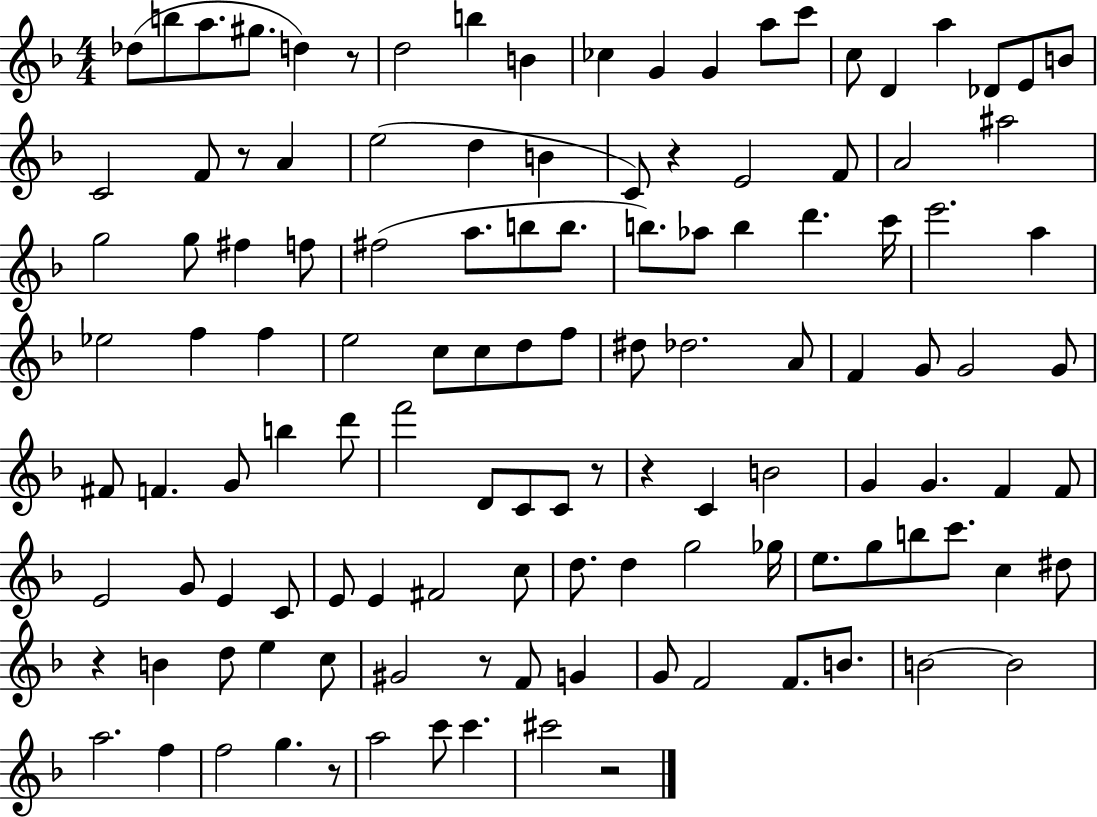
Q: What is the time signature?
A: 4/4